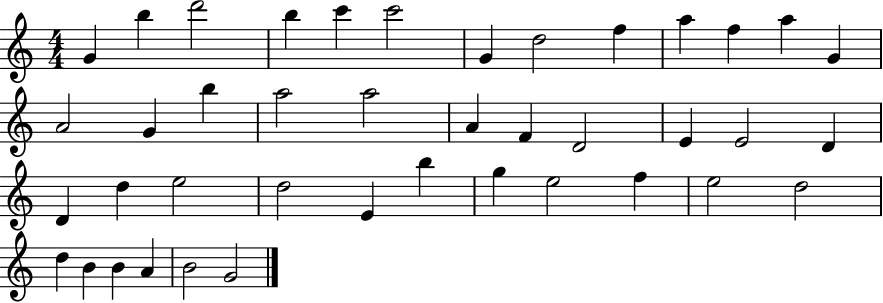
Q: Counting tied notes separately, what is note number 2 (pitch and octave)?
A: B5